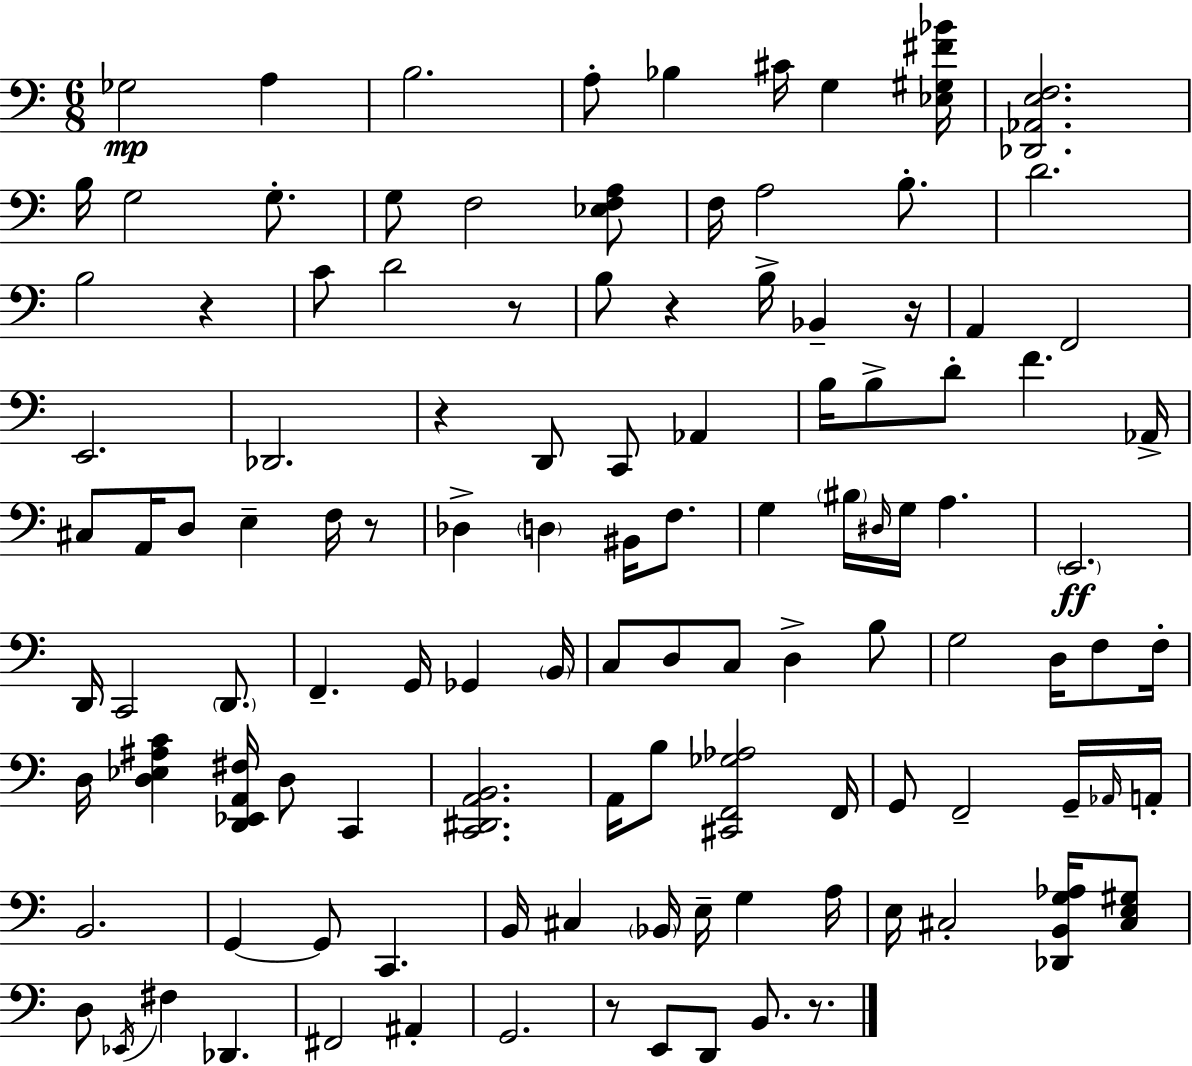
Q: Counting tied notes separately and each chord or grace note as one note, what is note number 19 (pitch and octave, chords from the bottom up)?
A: D4